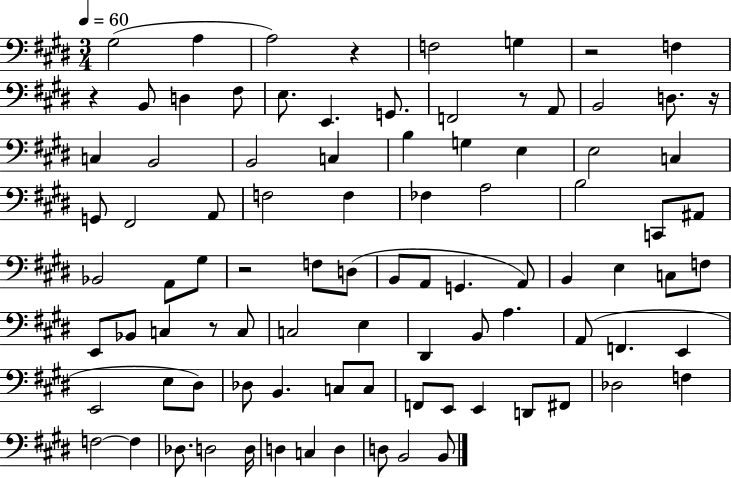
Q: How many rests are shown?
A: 7